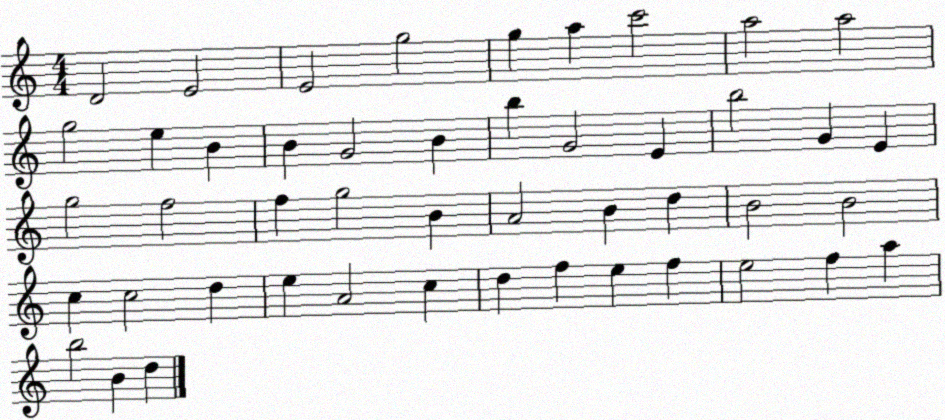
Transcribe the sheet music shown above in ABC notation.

X:1
T:
M:4/4
L:1/8
K:C
D4 E4 | E4 g4 | g2 a2 c'4 | a4 a4 |
g4 e2 B2 | B2 G4 B2 | b2 G4 E2 | b4 G2 E2 |
g4 f4 | f2 g4 B2 | A4 B2 d2 | B4 B4 |
c2 c4 d2 | e2 A4 c2 | d2 f2 e2 f2 | e4 f2 a2 |
b4 B2 d2 |]